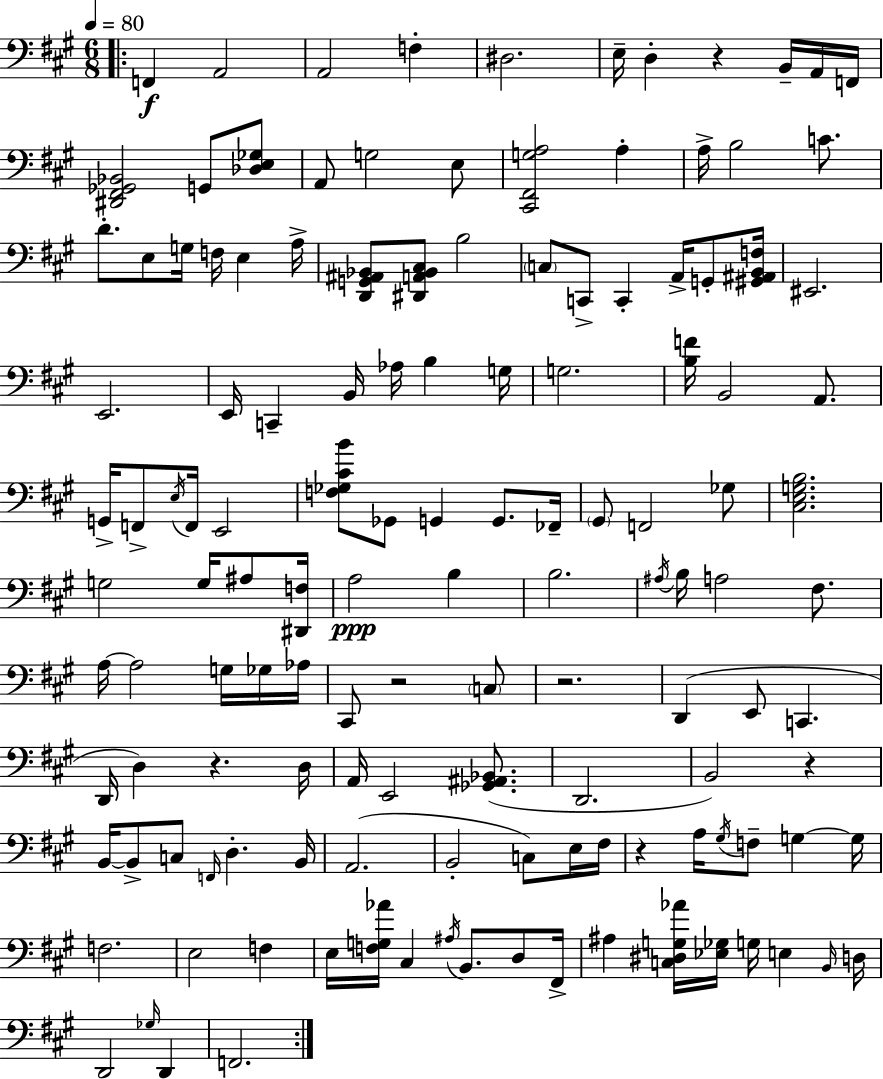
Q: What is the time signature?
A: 6/8